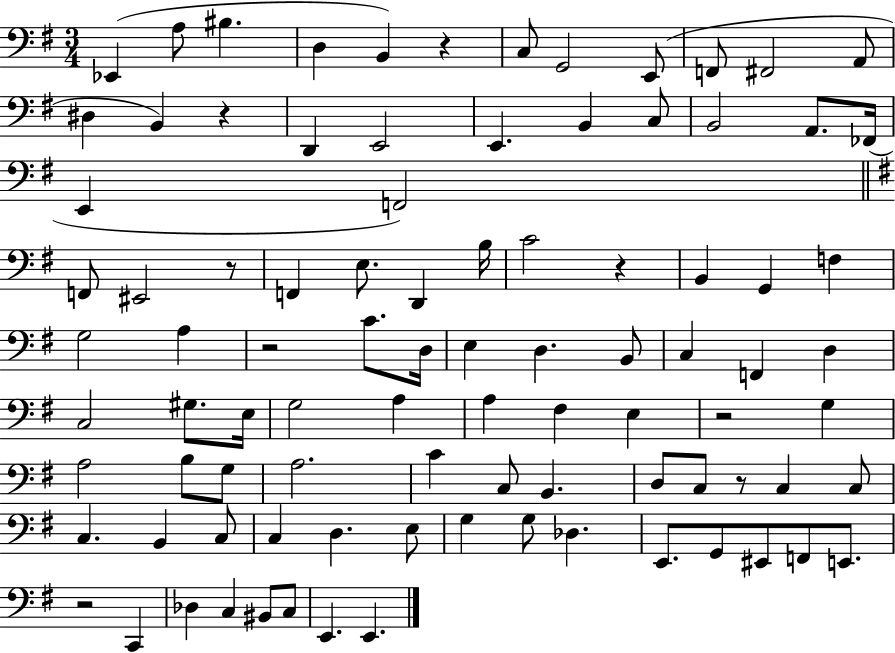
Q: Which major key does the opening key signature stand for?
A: G major